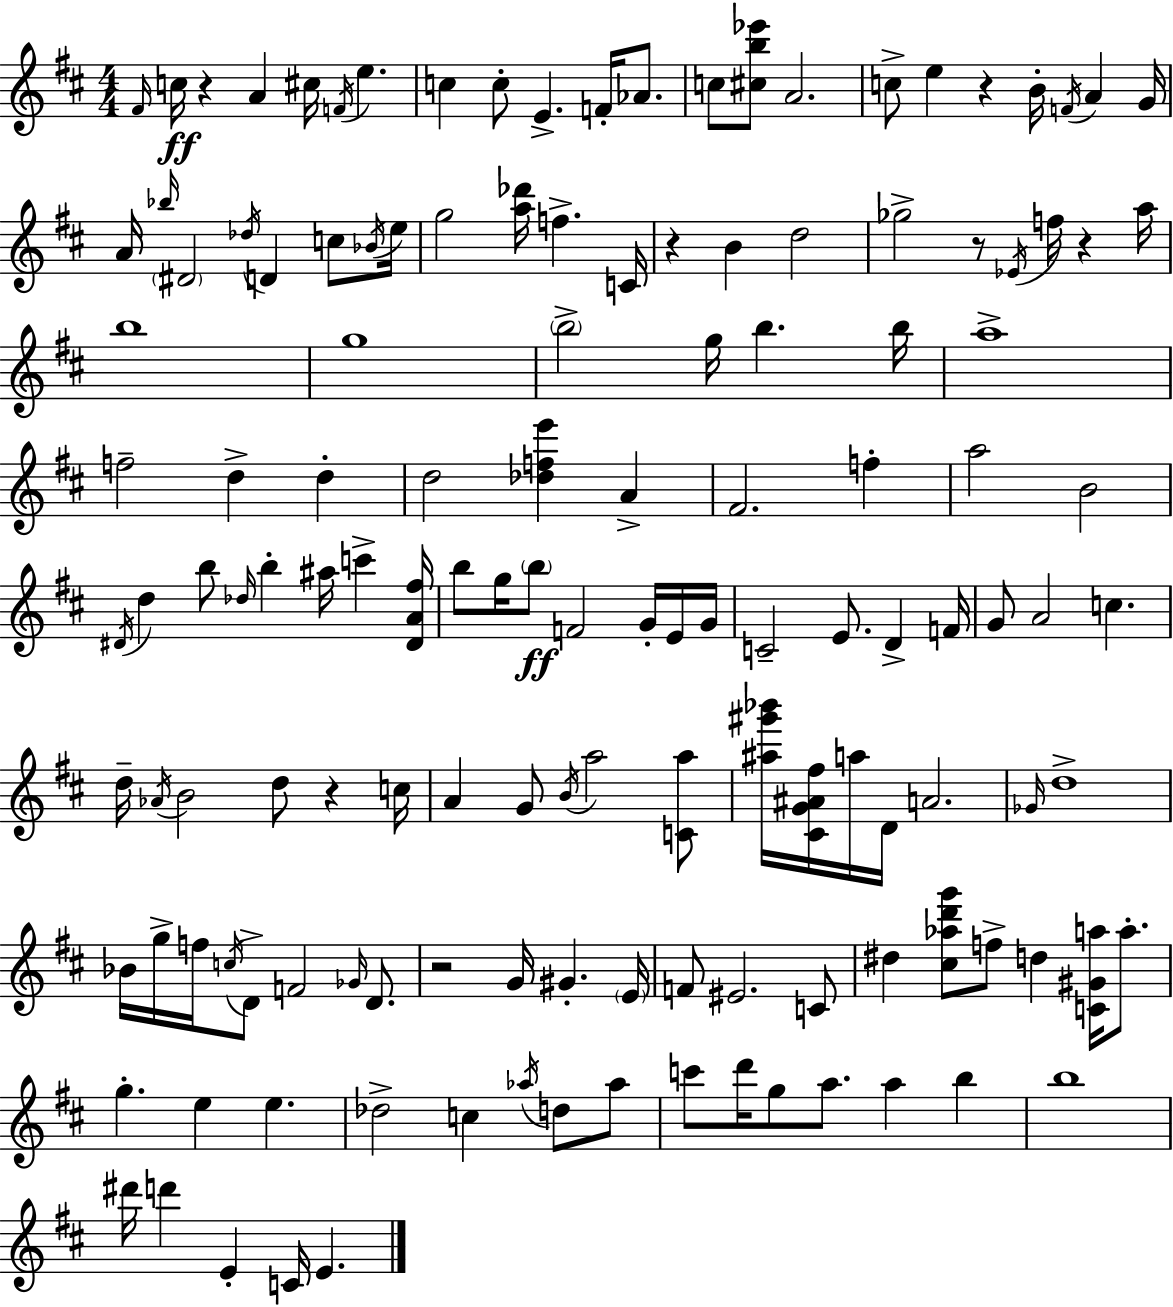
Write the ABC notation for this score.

X:1
T:
M:4/4
L:1/8
K:D
{F/2} !ff!=c/2 z2 A2 ^c/2 {/=F/2} e3 | =c2 .=c !accent!E3 .=F/2 _A3/2 | =c [^cb_e'] A6 | !accent!=c e2 z2 .B/2 {/=F/2} A2 G/2 |
A/2 {_b/2} ^D4 {/_d/2} =D2 =c {/_B/2} e/2 | g4 [a_d']/2 !accent!=f3 =C/2 | z2 B2 d4 | !accent!_g4 z {/_E/2} =f/2 z2 a/2 |
b8 | g8 | !accent!b4 g/2 b3 b/2 | !accent!a8 |
!tenuto!=f4 !accent!d2 .d2 | d4 [_d=fe']2 !accent!A2 | F6 .=f2 | a4 B4 |
{/^D/2} =d2 b {_d/2} .b2 ^a/2 !accent!=c'2 [^D=Af]/2 | b g/2 !ff!b =F4 .G/2 E/2 G/2 | !tenuto!=C4 E3/2 !accent!D2 =F/2 | G A4 =c3 |
!tenuto!d/2 {/_A/2} B4 d z2 =c/2 | A2 G {/B/2} a4 [=Ca] | [^a^g'_b']/2 [C=G^Af]/2 =a/2 D/2 =A6 | {_G/2} !accent!d8 |
_B/2 !accent!g/2 =f/2 {/=c/2} !accent!D =F4 {_G/2} D3/2 | z4 G/2 .^G3 E/2 | =F ^E6 =C | ^d2 [c_a=d'g'] !accent!=f =d2 [=C^G=a]/2 .=a3/2 |
.g3 e2 e3 | !accent!_d4 =c2 {/_a/2} =d _a | =c' d'/2 g a3/2 a2 b2 | b8 |
^d'/2 =d'2 .E2 =C/2 E3 |]